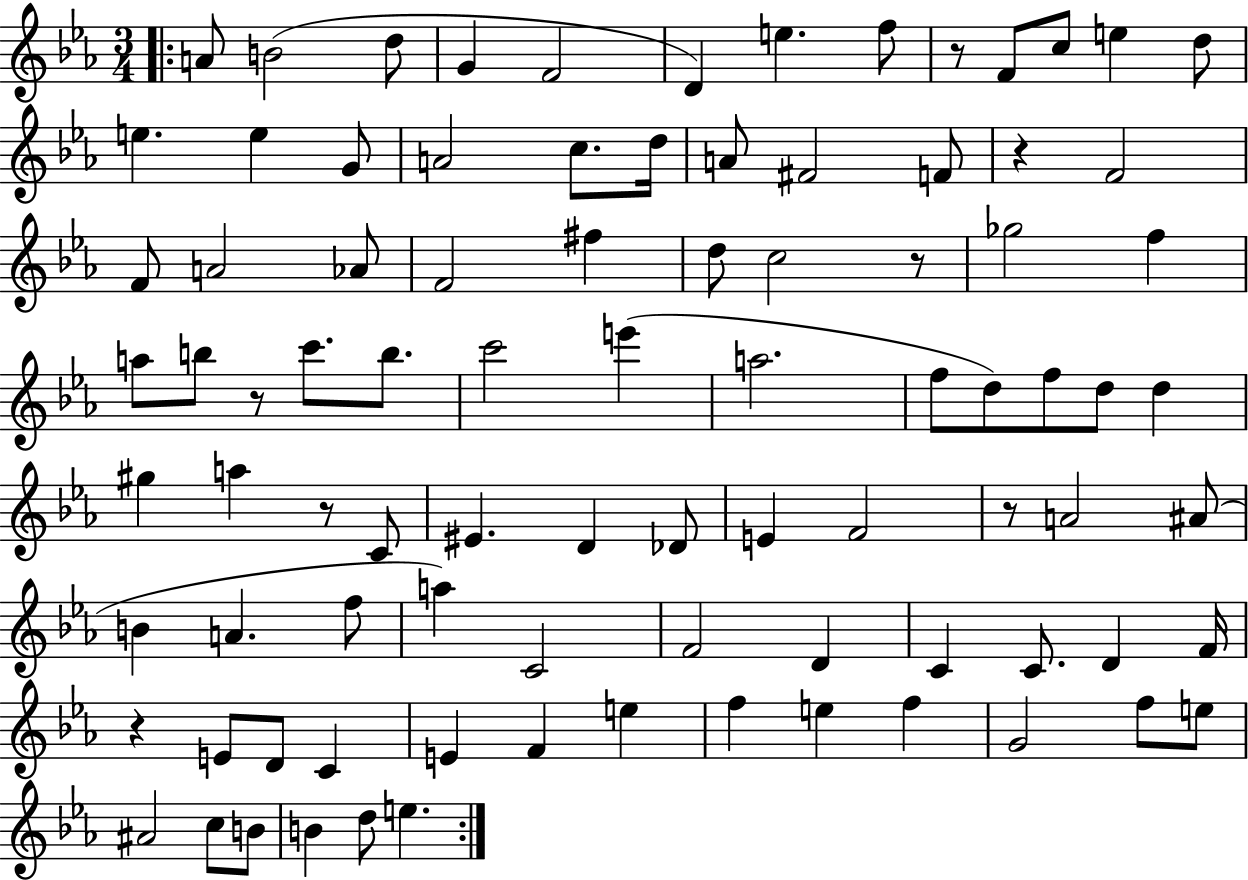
{
  \clef treble
  \numericTimeSignature
  \time 3/4
  \key ees \major
  \repeat volta 2 { \bar ".|:" a'8 b'2( d''8 | g'4 f'2 | d'4) e''4. f''8 | r8 f'8 c''8 e''4 d''8 | \break e''4. e''4 g'8 | a'2 c''8. d''16 | a'8 fis'2 f'8 | r4 f'2 | \break f'8 a'2 aes'8 | f'2 fis''4 | d''8 c''2 r8 | ges''2 f''4 | \break a''8 b''8 r8 c'''8. b''8. | c'''2 e'''4( | a''2. | f''8 d''8) f''8 d''8 d''4 | \break gis''4 a''4 r8 c'8 | eis'4. d'4 des'8 | e'4 f'2 | r8 a'2 ais'8( | \break b'4 a'4. f''8 | a''4) c'2 | f'2 d'4 | c'4 c'8. d'4 f'16 | \break r4 e'8 d'8 c'4 | e'4 f'4 e''4 | f''4 e''4 f''4 | g'2 f''8 e''8 | \break ais'2 c''8 b'8 | b'4 d''8 e''4. | }
}